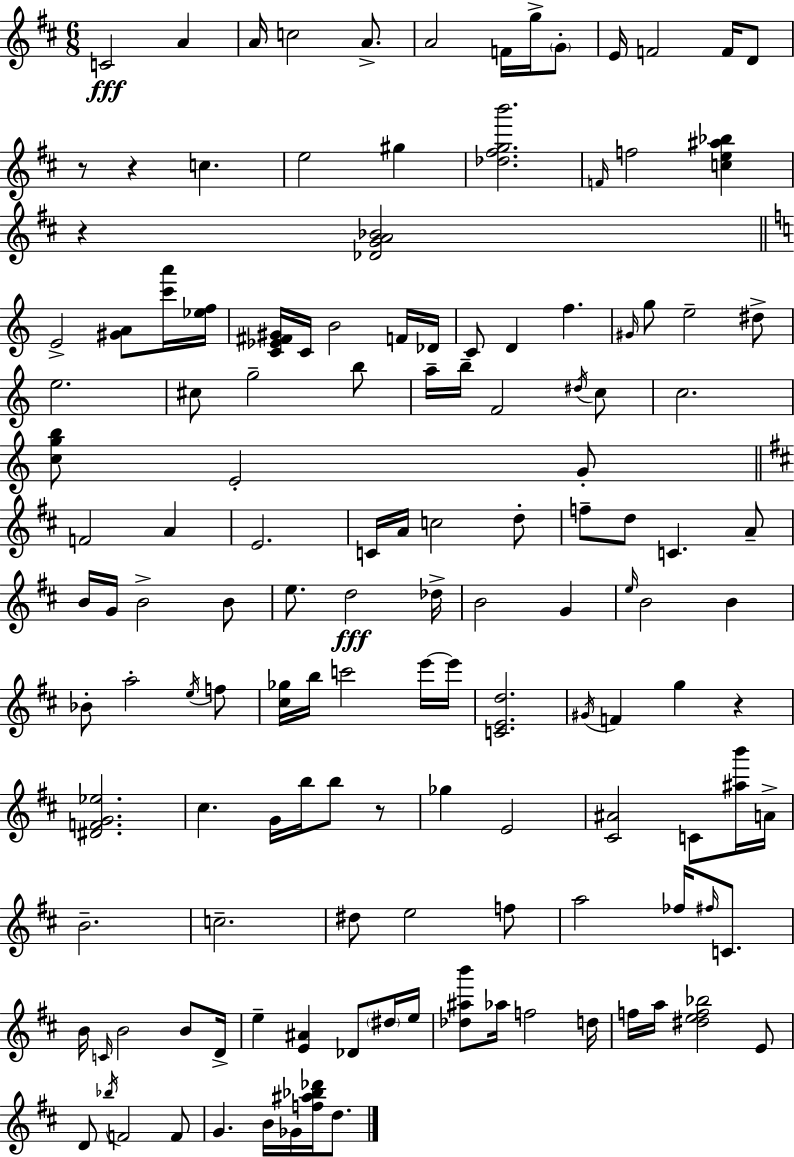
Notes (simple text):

C4/h A4/q A4/s C5/h A4/e. A4/h F4/s G5/s G4/e E4/s F4/h F4/s D4/e R/e R/q C5/q. E5/h G#5/q [Db5,F#5,G5,B6]/h. {F4/s} F5/h [C5,E5,A#5,Bb5]/q R/q [Db4,G4,A4,Bb4]/h E4/h [G#4,A4]/e [C6,A6]/s [Eb5,F5]/s [C4,Eb4,F#4,G#4]/s C4/s B4/h F4/s Db4/s C4/e D4/q F5/q. {G#4/s} G5/e E5/h D#5/e E5/h. C#5/e G5/h B5/e A5/s B5/s F4/h {D#5/s} C5/e C5/h. [C5,G5,B5]/e E4/h G4/e F4/h A4/q E4/h. C4/s A4/s C5/h D5/e F5/e D5/e C4/q. A4/e B4/s G4/s B4/h B4/e E5/e. D5/h Db5/s B4/h G4/q {E5/s} B4/h B4/q Bb4/e A5/h {E5/s} F5/e [C#5,Gb5]/s B5/s C6/h E6/s E6/s [C4,E4,D5]/h. {G#4/s} F4/q G5/q R/q [D#4,F4,G4,Eb5]/h. C#5/q. G4/s B5/s B5/e R/e Gb5/q E4/h [C#4,A#4]/h C4/e [A#5,B6]/s A4/s B4/h. C5/h. D#5/e E5/h F5/e A5/h Fb5/s {F#5/s} C4/e. B4/s {C4/s} B4/h B4/e D4/s E5/q [E4,A#4]/q Db4/e D#5/s E5/s [Db5,A#5,B6]/e Ab5/s F5/h D5/s F5/s A5/s [D#5,E5,F5,Bb5]/h E4/e D4/e {Bb5/s} F4/h F4/e G4/q. B4/s Gb4/s [F5,A#5,Bb5,Db6]/s D5/e.